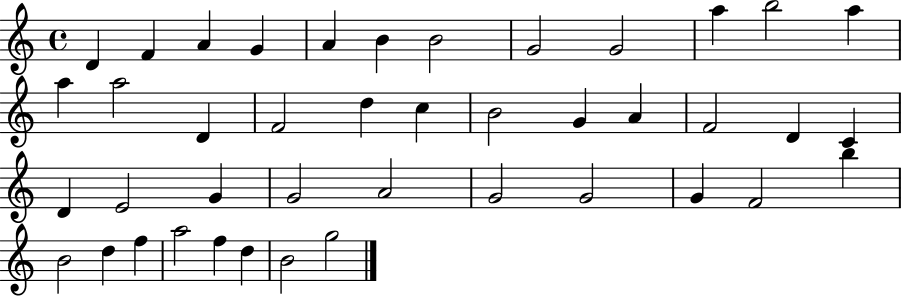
D4/q F4/q A4/q G4/q A4/q B4/q B4/h G4/h G4/h A5/q B5/h A5/q A5/q A5/h D4/q F4/h D5/q C5/q B4/h G4/q A4/q F4/h D4/q C4/q D4/q E4/h G4/q G4/h A4/h G4/h G4/h G4/q F4/h B5/q B4/h D5/q F5/q A5/h F5/q D5/q B4/h G5/h